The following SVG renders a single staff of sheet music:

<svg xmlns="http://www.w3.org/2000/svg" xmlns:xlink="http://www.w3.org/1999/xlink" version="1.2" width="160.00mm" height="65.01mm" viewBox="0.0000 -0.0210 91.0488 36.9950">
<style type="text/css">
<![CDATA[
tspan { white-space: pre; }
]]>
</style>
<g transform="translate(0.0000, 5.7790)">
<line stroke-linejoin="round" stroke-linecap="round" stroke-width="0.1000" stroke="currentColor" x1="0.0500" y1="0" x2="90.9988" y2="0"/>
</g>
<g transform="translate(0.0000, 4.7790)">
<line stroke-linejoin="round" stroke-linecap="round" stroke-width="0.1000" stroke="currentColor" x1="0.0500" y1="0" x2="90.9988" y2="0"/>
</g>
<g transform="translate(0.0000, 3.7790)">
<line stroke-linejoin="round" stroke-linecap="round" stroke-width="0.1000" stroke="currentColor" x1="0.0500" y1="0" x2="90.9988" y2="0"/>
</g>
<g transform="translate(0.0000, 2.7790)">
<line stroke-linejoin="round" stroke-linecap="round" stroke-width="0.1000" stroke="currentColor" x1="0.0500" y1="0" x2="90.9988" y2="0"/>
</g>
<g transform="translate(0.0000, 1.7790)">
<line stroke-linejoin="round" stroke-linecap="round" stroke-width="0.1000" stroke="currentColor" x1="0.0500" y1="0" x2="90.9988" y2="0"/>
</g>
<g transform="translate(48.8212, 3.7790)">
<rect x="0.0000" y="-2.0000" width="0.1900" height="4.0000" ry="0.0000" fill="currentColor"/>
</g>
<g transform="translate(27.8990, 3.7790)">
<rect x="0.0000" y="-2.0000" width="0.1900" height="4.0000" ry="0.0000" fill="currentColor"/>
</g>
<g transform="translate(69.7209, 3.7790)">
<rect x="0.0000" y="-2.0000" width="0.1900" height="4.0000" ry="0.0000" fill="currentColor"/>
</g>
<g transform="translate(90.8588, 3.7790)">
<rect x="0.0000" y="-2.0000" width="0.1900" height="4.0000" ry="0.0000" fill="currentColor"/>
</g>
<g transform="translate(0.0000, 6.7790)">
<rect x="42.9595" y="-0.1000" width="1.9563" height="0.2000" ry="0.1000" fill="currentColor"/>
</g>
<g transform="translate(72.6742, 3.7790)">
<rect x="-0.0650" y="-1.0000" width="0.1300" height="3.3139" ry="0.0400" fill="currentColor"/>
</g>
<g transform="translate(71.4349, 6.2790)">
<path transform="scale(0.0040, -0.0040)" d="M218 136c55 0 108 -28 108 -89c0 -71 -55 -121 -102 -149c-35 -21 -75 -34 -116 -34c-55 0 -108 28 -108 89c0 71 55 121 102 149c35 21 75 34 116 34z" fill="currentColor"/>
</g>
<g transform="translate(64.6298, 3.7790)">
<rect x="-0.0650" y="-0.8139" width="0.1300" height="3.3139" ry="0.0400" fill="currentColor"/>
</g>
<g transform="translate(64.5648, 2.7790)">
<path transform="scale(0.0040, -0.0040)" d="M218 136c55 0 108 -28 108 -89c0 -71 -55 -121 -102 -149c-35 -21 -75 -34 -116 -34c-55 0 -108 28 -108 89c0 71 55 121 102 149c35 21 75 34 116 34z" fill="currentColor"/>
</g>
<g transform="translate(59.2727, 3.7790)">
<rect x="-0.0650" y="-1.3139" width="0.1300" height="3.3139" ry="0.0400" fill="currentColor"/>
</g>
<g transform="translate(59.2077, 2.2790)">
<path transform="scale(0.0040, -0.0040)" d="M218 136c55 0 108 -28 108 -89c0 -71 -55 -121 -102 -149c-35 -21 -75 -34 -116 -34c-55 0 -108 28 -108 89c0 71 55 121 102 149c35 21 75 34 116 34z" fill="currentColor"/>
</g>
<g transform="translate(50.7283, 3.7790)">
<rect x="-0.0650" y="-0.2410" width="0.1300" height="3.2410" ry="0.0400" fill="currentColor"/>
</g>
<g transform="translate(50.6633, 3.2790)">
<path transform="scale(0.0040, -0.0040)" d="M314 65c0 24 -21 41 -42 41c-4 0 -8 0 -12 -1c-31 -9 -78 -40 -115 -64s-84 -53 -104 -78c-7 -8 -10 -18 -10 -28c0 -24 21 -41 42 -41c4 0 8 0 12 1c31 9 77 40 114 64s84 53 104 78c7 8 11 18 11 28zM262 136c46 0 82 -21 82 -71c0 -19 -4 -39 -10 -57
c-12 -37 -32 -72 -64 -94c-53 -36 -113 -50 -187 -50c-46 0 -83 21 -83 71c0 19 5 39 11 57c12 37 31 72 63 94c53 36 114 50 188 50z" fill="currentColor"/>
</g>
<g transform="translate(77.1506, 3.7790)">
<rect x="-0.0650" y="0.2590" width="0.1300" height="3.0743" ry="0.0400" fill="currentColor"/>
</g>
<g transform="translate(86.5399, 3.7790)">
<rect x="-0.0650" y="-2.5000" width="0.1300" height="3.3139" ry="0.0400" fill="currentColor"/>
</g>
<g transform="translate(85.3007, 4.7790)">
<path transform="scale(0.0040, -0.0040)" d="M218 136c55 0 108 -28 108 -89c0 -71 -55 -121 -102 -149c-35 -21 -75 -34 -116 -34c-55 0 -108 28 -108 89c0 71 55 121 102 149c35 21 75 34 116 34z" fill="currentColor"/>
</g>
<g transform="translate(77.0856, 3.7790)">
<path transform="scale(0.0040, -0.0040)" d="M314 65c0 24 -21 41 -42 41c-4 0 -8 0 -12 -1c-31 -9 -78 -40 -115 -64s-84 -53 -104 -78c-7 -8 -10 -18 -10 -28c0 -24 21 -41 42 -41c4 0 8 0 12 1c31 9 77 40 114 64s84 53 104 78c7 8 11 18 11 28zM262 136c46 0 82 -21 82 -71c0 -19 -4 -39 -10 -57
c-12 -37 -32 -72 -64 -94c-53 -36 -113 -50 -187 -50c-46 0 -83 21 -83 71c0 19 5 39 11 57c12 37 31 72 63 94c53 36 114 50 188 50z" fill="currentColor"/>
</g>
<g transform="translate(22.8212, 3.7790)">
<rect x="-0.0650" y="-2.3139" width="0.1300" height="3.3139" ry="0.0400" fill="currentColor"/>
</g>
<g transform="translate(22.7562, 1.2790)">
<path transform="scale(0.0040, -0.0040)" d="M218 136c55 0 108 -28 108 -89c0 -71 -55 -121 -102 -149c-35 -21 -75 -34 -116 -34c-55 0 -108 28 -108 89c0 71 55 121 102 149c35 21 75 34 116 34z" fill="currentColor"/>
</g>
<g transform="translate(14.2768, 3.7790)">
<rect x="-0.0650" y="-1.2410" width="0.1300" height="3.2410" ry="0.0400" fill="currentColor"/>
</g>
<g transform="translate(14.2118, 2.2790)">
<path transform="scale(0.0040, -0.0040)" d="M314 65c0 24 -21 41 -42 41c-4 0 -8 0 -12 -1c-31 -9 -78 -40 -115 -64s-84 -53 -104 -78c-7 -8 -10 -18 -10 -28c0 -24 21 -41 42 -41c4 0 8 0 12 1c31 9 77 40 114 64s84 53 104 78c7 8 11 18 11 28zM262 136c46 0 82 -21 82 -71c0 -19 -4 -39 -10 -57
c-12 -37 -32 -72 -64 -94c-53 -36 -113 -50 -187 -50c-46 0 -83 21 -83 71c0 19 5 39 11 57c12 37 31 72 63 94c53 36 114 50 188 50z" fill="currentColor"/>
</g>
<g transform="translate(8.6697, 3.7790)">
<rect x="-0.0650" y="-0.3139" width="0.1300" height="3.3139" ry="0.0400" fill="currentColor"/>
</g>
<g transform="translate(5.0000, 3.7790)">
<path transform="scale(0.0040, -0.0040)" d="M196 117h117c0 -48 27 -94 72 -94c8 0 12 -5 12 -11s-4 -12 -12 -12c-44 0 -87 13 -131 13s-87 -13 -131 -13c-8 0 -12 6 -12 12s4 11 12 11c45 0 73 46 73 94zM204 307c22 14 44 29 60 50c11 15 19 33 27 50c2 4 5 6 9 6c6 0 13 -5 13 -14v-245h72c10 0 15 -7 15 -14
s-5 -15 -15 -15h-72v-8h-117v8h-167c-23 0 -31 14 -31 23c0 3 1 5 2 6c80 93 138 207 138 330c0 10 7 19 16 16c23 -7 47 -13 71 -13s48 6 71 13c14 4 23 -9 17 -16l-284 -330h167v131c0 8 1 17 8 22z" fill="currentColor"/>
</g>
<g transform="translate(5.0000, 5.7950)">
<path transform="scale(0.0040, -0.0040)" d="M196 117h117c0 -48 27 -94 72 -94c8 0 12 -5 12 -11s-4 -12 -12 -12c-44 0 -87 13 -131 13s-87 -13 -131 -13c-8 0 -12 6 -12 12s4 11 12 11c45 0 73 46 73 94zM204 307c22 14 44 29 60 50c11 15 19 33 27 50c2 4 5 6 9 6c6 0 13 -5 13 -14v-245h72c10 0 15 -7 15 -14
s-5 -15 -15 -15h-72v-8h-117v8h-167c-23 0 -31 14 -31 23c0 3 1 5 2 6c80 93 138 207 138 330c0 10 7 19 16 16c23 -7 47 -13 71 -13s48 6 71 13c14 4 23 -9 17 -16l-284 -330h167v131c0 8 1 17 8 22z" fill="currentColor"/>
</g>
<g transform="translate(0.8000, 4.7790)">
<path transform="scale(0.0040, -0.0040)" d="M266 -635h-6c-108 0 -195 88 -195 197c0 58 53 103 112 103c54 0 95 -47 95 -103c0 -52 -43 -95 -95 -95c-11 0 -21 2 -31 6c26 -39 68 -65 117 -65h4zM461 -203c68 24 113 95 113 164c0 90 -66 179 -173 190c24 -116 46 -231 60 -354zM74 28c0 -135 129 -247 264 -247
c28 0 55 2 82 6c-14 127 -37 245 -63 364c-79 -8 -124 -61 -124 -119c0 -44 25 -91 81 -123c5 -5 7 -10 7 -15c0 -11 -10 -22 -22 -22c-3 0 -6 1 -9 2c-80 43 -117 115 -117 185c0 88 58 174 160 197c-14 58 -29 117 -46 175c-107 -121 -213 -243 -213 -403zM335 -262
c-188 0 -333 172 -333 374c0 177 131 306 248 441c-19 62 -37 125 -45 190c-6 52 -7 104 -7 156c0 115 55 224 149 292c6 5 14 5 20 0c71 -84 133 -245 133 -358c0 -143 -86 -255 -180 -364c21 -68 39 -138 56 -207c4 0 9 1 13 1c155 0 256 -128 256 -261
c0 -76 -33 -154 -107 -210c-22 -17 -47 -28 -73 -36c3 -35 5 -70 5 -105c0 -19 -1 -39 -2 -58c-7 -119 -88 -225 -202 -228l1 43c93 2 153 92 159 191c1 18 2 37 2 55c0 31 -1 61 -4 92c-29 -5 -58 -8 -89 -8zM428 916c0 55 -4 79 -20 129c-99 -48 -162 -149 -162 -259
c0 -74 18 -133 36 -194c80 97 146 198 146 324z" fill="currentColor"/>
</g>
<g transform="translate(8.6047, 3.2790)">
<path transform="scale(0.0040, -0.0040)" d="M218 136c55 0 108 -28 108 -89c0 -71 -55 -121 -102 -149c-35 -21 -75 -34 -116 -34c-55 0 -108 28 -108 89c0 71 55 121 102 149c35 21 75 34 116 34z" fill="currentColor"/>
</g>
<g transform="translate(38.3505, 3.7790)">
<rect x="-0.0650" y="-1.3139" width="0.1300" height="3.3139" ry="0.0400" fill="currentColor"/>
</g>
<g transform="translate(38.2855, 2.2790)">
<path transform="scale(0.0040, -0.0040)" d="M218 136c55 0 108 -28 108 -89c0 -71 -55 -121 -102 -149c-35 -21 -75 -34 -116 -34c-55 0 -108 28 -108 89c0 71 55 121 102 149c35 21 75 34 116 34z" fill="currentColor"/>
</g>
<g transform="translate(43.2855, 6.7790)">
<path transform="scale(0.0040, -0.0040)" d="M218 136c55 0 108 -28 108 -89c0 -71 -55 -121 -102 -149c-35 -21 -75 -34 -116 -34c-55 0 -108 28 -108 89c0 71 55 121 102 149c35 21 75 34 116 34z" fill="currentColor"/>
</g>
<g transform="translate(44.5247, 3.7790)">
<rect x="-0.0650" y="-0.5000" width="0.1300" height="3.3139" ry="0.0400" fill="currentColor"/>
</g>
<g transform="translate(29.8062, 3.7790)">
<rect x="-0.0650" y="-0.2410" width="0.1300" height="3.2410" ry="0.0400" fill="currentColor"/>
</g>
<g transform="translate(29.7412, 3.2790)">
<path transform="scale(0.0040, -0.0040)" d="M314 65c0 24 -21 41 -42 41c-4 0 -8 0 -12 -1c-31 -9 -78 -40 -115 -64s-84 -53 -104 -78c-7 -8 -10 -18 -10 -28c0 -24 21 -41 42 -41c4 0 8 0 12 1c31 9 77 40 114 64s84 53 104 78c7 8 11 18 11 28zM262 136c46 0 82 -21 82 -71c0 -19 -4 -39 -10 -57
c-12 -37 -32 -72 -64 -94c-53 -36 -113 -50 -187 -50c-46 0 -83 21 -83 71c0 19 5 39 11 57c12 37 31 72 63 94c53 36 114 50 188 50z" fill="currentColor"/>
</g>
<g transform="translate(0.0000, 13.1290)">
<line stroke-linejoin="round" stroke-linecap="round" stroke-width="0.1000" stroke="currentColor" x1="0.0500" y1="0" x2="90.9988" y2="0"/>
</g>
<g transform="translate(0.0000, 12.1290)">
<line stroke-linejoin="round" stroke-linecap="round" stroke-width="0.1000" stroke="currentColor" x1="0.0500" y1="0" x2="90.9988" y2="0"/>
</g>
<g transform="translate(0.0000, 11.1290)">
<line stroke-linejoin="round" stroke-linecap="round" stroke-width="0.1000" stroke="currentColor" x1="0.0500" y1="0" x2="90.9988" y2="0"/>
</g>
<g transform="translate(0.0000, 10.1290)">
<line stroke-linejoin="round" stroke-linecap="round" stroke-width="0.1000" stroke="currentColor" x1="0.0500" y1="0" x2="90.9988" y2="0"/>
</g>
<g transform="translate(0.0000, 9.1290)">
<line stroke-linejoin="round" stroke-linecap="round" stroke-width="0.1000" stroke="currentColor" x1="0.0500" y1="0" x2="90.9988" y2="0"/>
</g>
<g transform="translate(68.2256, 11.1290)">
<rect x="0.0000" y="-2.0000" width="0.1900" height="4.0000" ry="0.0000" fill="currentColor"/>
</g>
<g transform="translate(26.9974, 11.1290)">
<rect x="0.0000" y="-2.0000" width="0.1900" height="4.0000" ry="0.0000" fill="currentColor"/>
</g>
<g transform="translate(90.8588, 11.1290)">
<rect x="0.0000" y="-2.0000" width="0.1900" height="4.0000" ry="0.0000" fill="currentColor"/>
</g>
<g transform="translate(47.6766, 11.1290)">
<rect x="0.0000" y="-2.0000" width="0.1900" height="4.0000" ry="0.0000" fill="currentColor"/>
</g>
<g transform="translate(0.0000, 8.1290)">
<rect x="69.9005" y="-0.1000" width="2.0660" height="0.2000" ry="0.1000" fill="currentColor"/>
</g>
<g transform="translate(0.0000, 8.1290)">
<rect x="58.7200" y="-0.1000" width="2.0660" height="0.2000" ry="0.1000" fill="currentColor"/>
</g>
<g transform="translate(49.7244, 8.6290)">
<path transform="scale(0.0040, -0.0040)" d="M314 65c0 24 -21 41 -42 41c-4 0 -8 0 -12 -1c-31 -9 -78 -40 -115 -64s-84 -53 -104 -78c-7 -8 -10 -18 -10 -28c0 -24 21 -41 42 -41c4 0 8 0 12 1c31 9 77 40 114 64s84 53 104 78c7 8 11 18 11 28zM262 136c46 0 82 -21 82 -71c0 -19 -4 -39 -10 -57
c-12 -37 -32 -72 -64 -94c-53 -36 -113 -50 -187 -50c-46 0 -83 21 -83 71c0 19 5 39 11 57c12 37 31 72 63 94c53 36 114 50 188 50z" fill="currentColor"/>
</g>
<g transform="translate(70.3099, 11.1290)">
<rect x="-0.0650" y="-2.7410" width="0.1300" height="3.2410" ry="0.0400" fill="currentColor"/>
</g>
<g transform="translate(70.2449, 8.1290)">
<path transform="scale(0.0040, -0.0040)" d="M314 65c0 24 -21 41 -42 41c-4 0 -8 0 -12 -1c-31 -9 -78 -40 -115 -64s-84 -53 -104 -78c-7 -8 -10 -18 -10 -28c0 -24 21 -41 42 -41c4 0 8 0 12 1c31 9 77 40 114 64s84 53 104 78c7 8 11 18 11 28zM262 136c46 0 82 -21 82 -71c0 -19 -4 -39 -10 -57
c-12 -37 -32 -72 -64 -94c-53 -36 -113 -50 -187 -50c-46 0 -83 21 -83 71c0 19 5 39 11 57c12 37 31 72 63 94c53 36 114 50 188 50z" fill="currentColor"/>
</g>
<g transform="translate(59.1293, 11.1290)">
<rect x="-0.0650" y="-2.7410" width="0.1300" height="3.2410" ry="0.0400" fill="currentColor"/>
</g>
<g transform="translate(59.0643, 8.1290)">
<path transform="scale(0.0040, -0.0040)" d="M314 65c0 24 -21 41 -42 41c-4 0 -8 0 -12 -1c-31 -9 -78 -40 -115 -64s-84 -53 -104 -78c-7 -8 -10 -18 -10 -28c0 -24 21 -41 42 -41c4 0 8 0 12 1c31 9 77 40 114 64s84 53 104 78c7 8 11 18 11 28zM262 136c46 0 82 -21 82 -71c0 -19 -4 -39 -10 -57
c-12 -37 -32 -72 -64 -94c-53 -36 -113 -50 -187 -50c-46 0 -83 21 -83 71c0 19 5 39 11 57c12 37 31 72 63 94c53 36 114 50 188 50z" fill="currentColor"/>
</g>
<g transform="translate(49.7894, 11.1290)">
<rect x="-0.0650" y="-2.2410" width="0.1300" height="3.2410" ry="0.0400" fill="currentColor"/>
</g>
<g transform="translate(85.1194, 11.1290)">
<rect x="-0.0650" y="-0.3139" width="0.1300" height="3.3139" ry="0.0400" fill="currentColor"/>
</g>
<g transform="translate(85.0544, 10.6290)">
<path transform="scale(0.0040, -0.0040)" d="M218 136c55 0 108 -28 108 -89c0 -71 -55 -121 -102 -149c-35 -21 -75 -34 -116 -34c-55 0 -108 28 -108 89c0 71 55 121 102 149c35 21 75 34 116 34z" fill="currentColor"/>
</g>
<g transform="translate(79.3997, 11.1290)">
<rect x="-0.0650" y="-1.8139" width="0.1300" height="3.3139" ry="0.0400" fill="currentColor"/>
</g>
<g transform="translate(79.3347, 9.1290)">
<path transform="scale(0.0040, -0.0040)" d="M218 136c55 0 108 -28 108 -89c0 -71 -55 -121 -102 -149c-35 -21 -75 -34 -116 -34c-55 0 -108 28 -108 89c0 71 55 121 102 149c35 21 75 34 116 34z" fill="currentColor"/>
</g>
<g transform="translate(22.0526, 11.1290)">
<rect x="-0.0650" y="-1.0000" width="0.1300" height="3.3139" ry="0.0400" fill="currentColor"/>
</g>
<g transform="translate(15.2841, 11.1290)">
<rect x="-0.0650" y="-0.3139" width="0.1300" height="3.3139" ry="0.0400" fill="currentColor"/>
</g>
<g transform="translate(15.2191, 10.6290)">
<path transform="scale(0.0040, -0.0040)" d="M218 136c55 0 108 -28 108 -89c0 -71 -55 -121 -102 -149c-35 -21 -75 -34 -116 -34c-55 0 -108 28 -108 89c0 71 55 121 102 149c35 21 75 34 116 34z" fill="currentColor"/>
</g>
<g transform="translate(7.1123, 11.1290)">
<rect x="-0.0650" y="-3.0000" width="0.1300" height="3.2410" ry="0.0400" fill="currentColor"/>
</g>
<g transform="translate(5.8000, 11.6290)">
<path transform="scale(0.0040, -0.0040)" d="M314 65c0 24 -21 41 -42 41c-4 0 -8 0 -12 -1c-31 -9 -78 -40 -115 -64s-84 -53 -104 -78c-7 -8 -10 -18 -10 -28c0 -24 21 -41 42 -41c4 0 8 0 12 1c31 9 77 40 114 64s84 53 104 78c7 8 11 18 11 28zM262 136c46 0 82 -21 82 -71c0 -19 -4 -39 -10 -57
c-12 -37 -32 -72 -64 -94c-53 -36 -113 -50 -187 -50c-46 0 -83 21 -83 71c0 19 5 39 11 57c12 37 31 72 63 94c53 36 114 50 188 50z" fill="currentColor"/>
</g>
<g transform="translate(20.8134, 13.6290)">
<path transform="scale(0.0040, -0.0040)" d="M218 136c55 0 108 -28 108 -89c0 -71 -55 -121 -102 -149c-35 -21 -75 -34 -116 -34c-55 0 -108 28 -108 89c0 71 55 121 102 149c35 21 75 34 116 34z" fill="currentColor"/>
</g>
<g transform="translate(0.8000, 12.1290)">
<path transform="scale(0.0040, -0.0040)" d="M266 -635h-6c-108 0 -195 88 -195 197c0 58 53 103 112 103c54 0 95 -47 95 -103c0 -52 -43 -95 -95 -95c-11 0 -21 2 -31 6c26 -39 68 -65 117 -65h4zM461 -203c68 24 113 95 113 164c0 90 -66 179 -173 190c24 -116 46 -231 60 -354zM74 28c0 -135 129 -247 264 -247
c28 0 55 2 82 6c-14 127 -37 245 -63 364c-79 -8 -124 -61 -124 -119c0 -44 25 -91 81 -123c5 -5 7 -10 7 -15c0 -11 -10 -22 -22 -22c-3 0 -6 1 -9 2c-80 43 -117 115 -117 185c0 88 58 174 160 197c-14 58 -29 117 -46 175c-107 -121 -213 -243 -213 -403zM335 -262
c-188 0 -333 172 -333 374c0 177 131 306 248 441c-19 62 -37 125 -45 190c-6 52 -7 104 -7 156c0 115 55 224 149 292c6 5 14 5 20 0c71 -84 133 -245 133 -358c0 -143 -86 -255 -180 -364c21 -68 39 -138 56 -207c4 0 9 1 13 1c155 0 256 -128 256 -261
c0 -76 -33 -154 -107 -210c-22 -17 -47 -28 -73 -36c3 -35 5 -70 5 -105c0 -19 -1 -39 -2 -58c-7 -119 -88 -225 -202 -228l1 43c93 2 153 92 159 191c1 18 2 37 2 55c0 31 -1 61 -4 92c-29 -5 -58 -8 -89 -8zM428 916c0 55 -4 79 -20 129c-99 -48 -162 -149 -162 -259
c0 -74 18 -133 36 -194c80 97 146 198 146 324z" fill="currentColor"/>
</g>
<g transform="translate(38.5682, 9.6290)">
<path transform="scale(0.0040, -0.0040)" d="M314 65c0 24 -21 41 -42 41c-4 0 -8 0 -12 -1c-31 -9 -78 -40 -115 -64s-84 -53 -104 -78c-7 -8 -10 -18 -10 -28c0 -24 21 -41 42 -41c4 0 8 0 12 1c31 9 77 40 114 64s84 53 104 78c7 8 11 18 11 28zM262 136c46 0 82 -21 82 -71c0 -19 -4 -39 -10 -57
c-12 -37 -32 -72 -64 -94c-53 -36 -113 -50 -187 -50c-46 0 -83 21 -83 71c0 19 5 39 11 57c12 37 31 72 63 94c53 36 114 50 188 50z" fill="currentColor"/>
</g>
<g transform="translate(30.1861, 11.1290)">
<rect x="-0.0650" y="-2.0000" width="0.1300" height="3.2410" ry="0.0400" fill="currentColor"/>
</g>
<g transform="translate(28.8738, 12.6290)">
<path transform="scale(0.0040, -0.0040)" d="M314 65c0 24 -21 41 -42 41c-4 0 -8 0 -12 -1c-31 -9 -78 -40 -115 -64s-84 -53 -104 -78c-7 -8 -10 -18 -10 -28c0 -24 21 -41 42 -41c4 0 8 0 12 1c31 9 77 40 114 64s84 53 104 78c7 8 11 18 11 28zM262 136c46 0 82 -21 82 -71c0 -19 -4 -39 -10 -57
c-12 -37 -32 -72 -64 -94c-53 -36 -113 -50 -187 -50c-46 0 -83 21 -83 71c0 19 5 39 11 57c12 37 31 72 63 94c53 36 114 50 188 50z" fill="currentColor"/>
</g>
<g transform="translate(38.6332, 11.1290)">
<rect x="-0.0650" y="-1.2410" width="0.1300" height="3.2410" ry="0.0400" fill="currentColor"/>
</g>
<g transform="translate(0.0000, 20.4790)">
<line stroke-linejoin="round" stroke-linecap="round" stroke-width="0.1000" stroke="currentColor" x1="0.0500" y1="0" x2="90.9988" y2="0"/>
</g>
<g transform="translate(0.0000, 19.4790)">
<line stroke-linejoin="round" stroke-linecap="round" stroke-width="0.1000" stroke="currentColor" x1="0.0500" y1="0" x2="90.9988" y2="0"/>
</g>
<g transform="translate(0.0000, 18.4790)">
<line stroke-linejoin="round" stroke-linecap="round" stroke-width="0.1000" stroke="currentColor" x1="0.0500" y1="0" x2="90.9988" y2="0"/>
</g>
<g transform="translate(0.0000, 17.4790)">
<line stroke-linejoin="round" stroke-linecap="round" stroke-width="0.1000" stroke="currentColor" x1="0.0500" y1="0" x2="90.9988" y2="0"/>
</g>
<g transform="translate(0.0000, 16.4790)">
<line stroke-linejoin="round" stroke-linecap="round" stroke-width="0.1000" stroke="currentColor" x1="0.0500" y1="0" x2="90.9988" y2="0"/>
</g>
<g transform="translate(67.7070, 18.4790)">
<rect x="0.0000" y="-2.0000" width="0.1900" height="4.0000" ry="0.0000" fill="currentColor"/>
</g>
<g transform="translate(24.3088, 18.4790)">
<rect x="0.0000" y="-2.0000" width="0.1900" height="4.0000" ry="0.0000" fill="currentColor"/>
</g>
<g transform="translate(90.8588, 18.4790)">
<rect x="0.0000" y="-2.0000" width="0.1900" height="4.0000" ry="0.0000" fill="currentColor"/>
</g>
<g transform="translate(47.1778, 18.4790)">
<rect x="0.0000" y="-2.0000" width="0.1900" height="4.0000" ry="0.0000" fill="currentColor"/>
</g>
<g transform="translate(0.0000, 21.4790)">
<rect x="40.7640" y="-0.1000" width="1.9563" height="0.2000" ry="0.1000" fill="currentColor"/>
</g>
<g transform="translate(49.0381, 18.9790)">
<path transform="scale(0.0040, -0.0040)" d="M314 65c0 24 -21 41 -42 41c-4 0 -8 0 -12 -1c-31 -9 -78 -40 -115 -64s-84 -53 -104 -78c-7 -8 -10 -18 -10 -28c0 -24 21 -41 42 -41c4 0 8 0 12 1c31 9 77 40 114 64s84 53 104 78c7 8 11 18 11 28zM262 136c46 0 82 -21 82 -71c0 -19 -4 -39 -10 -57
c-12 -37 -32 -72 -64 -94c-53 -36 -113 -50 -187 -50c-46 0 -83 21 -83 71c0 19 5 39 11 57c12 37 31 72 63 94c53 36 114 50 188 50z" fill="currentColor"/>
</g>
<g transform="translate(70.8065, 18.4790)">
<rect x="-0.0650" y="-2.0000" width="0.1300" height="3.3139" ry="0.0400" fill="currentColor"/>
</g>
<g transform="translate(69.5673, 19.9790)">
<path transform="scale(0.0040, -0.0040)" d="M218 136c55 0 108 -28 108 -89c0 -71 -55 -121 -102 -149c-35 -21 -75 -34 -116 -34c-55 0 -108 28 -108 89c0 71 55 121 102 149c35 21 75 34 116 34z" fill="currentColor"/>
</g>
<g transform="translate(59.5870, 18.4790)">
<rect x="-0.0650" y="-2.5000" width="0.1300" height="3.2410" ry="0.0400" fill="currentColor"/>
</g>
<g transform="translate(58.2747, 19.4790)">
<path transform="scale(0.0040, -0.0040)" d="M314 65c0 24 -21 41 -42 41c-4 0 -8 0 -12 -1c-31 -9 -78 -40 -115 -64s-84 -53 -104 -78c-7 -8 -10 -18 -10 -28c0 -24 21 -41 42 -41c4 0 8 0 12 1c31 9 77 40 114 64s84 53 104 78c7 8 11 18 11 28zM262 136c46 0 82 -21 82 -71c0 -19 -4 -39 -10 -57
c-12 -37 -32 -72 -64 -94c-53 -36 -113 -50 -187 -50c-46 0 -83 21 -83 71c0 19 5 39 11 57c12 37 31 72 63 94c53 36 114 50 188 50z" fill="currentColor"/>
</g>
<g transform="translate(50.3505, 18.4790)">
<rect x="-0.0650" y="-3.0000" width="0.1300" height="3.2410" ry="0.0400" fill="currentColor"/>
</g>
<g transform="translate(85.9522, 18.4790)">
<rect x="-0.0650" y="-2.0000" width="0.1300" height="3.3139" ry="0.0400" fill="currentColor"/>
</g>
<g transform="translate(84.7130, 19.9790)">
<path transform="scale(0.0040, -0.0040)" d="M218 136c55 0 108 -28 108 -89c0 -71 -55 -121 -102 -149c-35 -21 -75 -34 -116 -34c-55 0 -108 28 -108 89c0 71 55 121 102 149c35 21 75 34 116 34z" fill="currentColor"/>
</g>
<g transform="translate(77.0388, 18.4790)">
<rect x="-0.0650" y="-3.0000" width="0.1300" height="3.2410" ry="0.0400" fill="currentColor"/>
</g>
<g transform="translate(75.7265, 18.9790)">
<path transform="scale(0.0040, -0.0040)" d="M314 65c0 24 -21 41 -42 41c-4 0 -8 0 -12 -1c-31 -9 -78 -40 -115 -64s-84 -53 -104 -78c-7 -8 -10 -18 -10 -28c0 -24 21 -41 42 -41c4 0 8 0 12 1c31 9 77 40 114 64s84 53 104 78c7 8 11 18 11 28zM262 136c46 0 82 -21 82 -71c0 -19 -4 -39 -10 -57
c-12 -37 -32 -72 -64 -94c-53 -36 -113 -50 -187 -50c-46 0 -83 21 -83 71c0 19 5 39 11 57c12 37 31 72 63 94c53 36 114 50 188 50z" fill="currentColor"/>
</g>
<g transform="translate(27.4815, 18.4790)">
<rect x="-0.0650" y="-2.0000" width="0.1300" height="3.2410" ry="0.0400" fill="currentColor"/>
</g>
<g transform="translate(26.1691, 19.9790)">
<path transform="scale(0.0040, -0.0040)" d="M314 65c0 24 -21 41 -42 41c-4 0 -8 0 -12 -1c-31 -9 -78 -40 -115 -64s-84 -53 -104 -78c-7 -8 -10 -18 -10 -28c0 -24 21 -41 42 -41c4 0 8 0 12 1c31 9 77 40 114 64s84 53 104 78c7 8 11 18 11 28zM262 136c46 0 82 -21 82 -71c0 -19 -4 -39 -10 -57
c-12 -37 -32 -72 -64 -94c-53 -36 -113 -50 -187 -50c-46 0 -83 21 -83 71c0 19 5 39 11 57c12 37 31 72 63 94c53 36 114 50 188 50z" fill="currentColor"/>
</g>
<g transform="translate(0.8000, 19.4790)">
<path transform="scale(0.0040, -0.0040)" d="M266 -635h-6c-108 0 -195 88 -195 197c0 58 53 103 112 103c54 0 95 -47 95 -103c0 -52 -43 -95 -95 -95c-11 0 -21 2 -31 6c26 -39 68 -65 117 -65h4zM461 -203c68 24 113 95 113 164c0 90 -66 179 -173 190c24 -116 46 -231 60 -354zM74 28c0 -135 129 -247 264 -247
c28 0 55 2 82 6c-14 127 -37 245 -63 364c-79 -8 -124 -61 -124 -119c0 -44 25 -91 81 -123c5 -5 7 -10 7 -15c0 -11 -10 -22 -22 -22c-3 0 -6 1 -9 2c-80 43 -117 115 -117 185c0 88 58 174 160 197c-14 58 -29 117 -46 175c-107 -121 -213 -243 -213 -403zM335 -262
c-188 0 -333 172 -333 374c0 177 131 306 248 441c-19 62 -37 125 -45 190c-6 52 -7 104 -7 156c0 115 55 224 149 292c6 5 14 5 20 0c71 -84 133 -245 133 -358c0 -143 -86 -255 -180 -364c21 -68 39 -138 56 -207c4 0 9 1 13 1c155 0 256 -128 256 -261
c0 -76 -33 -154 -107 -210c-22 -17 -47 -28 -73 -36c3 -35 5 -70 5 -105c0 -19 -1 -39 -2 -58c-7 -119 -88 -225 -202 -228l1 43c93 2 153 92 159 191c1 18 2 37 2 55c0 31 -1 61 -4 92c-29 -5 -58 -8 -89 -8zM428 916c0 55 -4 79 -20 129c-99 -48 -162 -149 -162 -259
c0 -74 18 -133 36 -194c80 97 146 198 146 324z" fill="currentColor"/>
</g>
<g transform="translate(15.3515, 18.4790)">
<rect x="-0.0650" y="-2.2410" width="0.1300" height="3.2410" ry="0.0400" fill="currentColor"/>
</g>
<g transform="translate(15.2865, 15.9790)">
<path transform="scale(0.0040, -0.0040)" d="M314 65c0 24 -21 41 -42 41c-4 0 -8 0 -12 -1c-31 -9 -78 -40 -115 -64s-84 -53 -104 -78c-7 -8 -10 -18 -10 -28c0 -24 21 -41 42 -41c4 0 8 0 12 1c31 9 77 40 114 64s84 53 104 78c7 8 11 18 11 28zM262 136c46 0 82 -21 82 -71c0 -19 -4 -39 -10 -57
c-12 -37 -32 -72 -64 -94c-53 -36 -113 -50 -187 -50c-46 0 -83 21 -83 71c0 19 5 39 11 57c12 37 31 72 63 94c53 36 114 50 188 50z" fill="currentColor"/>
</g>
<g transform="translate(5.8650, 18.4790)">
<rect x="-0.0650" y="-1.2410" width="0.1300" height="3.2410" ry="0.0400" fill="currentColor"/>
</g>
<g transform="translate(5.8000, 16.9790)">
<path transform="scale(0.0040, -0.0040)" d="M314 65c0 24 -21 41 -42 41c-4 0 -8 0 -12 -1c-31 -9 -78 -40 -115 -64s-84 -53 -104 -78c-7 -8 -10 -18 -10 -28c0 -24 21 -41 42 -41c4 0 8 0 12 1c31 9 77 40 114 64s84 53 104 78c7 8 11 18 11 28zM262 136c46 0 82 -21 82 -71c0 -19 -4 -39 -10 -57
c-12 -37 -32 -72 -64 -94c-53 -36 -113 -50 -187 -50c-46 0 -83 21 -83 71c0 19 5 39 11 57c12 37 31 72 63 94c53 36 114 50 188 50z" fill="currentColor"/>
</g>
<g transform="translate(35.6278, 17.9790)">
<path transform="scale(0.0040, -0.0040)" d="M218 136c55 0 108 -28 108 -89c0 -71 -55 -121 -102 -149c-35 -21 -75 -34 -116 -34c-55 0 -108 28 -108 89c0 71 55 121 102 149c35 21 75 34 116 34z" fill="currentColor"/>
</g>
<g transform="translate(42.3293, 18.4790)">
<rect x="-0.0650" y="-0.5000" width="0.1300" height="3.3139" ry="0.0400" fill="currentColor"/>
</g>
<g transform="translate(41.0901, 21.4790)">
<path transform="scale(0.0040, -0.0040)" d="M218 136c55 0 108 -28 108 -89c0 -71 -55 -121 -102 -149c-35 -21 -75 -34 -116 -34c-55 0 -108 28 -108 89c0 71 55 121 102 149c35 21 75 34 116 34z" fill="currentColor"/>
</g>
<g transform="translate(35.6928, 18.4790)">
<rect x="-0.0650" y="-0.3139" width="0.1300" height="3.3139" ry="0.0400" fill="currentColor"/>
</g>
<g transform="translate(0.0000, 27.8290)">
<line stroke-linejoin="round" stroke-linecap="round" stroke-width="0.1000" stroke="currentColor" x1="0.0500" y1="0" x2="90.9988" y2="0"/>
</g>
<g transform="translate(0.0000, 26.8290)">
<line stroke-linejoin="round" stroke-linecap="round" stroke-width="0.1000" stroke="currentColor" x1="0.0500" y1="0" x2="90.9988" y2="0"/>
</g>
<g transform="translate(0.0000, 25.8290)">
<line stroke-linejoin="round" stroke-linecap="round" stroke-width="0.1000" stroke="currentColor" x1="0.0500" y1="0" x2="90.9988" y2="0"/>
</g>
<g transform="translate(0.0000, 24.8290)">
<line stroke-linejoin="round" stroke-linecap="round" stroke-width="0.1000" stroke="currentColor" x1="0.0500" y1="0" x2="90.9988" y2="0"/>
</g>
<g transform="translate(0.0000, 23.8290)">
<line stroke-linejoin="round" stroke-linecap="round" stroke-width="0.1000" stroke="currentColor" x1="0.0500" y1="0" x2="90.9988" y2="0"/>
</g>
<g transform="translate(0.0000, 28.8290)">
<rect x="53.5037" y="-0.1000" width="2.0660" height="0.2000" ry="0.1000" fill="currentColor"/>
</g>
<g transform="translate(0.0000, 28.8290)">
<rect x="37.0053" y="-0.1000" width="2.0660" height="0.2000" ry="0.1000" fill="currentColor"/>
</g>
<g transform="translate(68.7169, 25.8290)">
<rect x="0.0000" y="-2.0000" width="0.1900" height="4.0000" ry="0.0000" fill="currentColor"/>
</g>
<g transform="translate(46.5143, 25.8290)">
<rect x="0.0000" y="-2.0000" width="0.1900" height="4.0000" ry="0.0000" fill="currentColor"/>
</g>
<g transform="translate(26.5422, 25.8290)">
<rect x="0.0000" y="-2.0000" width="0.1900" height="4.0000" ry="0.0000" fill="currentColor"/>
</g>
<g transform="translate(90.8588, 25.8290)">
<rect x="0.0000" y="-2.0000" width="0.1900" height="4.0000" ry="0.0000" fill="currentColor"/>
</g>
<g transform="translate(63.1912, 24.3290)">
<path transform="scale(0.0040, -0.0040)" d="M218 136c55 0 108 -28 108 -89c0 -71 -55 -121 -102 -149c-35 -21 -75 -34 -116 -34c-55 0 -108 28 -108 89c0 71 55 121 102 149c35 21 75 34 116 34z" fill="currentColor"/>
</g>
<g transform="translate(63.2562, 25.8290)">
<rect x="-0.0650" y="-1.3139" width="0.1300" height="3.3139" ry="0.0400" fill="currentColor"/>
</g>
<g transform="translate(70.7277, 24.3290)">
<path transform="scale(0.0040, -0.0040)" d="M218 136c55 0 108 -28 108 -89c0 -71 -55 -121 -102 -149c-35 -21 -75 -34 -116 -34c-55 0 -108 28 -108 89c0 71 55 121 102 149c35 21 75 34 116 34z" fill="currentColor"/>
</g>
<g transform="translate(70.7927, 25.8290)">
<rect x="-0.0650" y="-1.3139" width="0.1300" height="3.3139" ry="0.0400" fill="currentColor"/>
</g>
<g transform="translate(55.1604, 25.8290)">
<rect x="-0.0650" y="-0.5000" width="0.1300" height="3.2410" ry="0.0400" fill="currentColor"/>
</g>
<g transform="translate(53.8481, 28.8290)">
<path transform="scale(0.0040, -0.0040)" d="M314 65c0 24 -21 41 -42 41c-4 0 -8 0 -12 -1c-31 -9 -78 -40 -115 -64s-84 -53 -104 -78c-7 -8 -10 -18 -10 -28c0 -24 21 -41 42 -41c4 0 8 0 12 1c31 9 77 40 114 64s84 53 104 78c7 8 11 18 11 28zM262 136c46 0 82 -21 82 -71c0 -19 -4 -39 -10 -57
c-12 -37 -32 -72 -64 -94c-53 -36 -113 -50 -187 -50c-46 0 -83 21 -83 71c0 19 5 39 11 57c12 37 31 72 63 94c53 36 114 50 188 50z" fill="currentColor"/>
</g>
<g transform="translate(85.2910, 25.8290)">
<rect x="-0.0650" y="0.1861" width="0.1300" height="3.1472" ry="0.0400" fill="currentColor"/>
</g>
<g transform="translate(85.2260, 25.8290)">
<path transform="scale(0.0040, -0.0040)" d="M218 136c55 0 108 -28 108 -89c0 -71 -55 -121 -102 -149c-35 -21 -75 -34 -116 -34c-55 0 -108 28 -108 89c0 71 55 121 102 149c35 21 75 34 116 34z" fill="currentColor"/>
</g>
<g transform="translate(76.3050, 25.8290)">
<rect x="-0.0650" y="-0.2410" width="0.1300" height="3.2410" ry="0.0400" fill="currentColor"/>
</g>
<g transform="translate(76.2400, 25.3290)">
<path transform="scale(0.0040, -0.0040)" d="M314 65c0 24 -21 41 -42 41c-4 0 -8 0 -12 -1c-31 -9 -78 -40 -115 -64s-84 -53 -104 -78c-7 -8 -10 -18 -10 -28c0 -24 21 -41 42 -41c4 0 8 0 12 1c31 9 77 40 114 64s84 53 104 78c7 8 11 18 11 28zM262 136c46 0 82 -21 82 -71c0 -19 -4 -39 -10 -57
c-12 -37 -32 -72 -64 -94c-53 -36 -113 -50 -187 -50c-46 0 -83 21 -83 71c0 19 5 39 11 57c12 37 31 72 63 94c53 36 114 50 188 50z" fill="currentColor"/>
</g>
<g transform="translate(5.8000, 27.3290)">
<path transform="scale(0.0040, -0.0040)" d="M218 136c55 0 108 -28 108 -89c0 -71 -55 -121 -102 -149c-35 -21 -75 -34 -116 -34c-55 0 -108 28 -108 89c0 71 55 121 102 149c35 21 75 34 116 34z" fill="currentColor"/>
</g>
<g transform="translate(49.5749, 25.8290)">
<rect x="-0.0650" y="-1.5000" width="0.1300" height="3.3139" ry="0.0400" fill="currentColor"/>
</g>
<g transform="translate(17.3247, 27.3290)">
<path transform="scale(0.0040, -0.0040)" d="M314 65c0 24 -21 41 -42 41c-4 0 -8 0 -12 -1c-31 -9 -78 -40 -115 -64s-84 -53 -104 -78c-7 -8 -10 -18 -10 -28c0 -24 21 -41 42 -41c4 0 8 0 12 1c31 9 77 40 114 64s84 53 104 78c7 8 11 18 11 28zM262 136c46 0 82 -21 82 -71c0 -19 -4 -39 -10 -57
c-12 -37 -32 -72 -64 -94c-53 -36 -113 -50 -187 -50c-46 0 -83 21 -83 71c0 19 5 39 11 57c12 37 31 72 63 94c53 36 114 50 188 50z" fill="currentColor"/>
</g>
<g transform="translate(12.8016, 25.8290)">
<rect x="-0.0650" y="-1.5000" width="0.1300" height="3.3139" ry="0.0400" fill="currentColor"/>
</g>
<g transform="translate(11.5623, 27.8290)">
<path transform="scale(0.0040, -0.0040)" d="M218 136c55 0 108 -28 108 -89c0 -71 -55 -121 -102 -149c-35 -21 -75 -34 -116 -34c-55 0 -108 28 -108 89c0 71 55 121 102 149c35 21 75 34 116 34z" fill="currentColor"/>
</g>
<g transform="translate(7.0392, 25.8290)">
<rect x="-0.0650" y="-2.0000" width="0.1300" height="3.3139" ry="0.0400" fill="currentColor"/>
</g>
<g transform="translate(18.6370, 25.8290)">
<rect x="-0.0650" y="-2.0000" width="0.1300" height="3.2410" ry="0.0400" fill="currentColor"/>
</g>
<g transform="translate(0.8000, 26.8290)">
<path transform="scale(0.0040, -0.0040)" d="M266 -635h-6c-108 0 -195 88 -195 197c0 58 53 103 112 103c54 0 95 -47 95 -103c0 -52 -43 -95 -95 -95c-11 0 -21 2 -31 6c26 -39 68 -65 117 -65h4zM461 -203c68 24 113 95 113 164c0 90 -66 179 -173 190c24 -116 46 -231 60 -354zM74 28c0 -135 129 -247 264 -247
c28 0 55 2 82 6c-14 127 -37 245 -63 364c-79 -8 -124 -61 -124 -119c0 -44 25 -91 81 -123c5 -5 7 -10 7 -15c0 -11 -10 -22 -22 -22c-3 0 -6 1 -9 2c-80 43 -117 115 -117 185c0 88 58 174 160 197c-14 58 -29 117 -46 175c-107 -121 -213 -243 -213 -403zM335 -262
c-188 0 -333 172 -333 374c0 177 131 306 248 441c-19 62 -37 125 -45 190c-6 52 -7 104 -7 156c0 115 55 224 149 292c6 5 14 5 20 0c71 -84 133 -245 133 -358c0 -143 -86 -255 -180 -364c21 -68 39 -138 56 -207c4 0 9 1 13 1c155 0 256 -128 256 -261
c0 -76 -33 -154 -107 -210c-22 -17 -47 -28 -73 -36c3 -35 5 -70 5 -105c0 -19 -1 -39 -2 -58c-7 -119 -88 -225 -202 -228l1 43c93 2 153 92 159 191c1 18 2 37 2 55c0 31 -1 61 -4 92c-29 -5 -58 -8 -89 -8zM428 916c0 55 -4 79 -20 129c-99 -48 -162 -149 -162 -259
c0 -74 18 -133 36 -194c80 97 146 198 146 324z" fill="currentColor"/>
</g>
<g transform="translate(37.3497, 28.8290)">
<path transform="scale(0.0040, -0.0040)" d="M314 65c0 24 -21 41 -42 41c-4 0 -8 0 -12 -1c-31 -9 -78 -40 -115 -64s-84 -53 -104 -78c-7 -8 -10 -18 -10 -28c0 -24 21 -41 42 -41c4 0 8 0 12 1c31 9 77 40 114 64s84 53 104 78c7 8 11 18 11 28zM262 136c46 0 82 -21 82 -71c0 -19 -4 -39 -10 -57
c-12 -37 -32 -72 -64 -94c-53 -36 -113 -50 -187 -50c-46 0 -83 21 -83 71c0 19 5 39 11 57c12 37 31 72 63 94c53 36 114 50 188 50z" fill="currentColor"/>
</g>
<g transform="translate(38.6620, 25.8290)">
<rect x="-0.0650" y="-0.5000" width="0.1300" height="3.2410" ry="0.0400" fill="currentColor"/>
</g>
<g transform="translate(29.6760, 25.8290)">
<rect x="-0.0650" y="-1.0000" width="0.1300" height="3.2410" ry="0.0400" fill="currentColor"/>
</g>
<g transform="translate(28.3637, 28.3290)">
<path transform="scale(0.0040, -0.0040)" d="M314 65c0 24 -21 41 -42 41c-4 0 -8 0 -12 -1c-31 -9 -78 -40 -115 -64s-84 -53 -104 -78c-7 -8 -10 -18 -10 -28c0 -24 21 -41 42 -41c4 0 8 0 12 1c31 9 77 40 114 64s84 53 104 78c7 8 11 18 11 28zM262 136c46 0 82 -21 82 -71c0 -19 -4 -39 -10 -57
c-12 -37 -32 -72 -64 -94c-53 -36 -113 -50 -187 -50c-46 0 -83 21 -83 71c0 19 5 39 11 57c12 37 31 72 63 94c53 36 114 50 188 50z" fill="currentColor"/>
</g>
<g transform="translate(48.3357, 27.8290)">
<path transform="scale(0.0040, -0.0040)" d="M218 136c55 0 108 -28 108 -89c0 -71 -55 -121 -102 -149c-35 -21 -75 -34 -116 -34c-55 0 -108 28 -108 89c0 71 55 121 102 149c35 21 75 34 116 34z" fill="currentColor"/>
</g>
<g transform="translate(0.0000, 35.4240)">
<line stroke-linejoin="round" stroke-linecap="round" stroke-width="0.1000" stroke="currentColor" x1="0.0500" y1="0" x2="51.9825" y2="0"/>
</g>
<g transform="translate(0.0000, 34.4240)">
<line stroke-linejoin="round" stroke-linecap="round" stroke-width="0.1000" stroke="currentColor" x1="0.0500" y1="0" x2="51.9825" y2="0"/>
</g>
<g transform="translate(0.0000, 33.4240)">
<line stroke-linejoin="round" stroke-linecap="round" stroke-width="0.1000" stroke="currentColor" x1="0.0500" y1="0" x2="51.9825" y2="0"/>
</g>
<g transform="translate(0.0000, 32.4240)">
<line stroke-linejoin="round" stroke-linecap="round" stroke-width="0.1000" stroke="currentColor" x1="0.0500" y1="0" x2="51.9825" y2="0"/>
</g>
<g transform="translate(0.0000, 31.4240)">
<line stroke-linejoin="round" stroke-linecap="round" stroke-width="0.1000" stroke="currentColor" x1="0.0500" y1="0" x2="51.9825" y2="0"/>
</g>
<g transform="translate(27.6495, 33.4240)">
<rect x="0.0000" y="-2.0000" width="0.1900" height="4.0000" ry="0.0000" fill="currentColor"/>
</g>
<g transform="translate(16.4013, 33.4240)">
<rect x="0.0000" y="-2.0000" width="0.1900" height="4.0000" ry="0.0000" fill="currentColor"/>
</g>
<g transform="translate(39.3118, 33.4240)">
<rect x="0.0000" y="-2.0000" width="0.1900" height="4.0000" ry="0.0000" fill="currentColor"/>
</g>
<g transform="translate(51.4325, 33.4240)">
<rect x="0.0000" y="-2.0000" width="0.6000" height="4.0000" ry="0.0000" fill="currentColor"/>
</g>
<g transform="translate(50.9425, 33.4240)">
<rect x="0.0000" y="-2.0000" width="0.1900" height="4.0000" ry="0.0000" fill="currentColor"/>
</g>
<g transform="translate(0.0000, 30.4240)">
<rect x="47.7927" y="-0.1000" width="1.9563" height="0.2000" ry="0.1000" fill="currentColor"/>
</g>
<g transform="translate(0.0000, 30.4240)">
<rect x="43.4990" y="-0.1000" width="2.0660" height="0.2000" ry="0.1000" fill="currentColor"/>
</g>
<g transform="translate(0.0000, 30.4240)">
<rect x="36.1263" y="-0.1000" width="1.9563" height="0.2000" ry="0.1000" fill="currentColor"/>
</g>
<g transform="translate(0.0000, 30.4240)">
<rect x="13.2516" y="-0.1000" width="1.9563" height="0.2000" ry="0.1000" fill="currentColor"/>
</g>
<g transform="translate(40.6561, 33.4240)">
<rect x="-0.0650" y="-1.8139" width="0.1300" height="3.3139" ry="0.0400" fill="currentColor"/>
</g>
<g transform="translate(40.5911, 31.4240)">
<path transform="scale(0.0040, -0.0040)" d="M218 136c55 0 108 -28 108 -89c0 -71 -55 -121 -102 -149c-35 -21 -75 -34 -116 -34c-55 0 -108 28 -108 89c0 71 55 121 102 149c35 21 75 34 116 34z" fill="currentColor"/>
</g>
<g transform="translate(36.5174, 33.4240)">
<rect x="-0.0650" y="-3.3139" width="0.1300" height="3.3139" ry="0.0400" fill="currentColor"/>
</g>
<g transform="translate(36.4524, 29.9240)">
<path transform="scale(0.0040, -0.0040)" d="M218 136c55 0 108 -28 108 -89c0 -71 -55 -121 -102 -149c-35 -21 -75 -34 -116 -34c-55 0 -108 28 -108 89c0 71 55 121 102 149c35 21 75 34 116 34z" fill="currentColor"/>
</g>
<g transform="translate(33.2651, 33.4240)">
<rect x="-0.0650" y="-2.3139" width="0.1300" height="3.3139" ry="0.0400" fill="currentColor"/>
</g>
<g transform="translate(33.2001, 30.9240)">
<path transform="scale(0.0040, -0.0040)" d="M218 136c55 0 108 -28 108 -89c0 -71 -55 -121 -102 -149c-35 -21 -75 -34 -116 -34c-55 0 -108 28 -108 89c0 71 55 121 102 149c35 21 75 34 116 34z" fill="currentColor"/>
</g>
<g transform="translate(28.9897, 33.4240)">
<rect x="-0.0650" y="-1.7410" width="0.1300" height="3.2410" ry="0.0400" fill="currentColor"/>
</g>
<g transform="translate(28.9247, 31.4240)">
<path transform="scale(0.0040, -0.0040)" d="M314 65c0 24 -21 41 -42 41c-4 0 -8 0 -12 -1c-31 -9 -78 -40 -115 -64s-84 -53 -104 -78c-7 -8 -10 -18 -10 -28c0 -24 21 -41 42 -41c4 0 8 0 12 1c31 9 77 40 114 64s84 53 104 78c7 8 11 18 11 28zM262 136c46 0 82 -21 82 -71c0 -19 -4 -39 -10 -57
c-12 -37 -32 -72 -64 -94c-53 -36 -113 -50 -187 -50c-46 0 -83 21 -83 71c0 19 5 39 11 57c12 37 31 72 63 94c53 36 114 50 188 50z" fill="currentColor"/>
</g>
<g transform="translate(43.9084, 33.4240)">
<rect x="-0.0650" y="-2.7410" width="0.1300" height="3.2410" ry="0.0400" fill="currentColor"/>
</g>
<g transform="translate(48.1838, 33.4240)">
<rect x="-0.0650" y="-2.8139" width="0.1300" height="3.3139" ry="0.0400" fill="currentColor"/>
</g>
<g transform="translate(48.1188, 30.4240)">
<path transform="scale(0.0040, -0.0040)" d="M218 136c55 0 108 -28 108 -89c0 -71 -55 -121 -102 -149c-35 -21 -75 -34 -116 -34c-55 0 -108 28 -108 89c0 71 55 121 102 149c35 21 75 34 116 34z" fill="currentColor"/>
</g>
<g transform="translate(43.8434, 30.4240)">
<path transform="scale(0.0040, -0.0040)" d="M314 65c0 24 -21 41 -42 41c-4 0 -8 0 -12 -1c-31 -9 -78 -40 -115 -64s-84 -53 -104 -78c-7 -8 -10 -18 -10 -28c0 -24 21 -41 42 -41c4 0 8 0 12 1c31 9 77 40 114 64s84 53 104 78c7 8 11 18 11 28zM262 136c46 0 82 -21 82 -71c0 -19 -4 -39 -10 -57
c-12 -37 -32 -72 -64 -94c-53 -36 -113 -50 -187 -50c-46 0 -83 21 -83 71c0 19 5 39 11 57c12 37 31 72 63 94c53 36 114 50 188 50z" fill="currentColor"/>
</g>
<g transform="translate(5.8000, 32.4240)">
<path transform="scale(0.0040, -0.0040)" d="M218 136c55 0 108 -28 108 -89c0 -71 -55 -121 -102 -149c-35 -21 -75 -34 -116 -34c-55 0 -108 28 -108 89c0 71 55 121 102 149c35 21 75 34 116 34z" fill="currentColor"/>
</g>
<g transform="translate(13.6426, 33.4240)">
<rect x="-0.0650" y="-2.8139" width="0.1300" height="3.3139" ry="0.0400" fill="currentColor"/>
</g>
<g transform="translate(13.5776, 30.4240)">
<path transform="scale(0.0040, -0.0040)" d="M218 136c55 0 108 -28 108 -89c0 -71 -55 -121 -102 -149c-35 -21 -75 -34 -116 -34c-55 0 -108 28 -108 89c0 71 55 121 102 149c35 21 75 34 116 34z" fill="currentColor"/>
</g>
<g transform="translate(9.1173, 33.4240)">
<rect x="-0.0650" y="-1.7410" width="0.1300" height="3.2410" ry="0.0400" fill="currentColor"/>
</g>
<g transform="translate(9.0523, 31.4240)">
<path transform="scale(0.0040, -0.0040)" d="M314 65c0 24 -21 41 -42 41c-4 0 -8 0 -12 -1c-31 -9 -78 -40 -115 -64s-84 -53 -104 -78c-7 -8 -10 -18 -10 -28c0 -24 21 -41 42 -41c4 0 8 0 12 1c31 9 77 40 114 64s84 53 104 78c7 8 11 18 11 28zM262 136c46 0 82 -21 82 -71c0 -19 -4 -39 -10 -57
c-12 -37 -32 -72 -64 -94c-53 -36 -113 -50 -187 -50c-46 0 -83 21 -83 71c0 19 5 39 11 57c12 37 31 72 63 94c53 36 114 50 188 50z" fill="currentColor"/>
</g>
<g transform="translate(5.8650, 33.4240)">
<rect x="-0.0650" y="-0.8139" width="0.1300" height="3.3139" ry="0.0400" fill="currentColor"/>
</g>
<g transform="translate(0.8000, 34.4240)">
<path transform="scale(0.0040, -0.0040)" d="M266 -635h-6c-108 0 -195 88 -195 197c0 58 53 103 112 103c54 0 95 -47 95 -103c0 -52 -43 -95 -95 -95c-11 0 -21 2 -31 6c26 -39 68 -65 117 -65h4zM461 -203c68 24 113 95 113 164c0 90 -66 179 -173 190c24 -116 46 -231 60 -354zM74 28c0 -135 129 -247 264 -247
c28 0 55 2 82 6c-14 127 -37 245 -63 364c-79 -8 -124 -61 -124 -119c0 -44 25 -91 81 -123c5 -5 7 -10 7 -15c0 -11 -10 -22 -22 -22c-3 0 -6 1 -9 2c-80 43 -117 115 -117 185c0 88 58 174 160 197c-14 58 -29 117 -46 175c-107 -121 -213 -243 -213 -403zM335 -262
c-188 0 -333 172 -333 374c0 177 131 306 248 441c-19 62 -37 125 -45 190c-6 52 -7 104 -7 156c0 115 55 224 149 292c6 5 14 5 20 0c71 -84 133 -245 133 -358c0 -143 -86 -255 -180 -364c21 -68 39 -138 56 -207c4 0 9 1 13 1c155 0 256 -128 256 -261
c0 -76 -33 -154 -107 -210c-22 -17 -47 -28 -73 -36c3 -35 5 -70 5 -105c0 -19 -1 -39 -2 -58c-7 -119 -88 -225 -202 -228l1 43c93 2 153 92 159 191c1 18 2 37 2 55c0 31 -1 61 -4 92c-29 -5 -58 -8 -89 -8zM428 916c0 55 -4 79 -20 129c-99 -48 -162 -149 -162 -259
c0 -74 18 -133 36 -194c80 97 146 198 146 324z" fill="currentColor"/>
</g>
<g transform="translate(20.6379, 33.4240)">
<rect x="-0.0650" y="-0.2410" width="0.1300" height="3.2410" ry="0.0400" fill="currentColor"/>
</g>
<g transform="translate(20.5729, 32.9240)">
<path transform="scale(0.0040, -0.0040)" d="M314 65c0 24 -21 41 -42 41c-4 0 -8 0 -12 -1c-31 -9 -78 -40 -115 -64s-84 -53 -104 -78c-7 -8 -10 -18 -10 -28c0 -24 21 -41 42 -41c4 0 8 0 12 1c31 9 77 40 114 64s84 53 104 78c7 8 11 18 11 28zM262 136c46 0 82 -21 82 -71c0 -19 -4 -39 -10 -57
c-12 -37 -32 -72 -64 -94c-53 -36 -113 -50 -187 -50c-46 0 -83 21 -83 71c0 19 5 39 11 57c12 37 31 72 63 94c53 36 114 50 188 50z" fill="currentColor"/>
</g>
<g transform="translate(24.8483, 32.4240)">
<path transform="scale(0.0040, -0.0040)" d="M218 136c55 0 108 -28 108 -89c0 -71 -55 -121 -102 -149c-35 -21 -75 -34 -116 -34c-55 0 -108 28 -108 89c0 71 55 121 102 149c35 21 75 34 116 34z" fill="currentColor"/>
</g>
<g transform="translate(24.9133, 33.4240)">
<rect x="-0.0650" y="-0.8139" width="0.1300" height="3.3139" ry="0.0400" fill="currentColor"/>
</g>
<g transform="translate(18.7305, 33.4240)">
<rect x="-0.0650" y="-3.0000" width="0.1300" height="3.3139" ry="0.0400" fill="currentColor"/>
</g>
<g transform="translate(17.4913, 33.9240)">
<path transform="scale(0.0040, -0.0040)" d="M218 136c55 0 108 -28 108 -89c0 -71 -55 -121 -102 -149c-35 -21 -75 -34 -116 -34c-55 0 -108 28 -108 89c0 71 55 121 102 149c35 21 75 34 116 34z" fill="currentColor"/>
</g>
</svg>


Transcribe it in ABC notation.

X:1
T:
M:4/4
L:1/8
K:C
c2 e4 g2 | c4 e2 C2 | c4 e2 d2 | D2 B4 G2 |
A4 c2 D2 | F4 e4 | g4 a4 | a4 f2 c2 |
e4 g4 | F4 c2 C2 | A4 G4 | F2 A4 F2 |
F2 E2 F4 | D4 C4 | E2 C4 e2 | e2 c4 B2 |
d2 f4 a2 | A2 c4 d2 | f4 g2 b2 | f2 a4 a2 |]